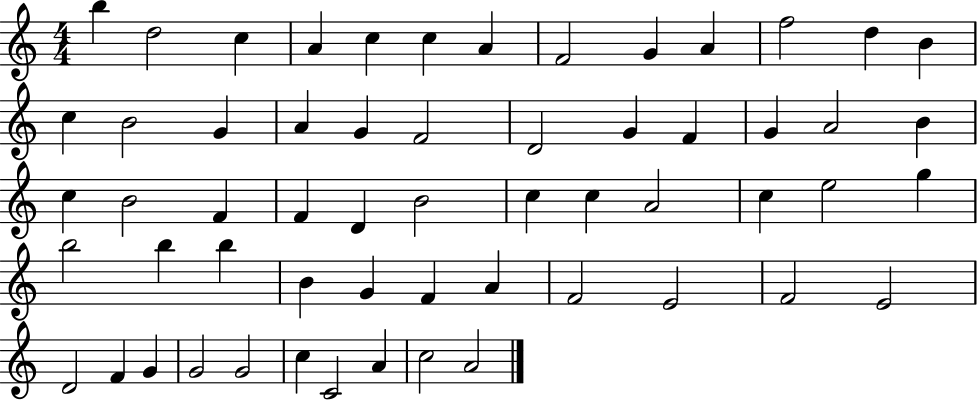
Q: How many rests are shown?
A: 0